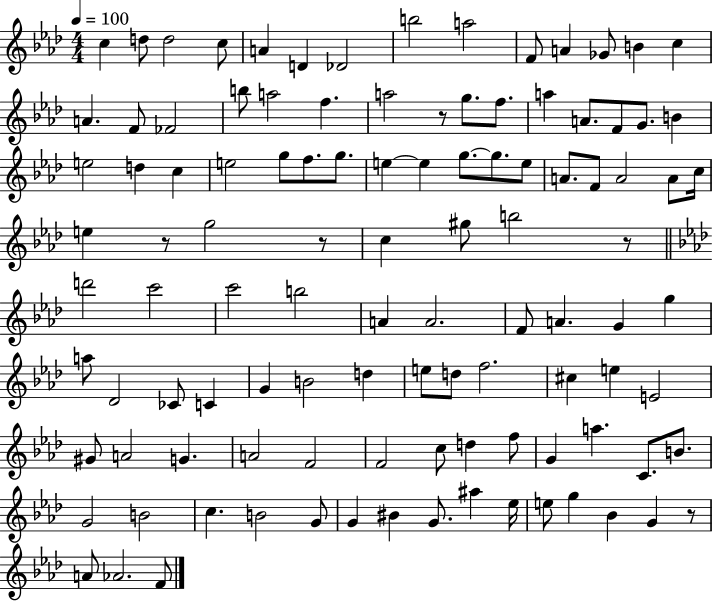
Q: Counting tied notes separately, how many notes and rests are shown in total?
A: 108